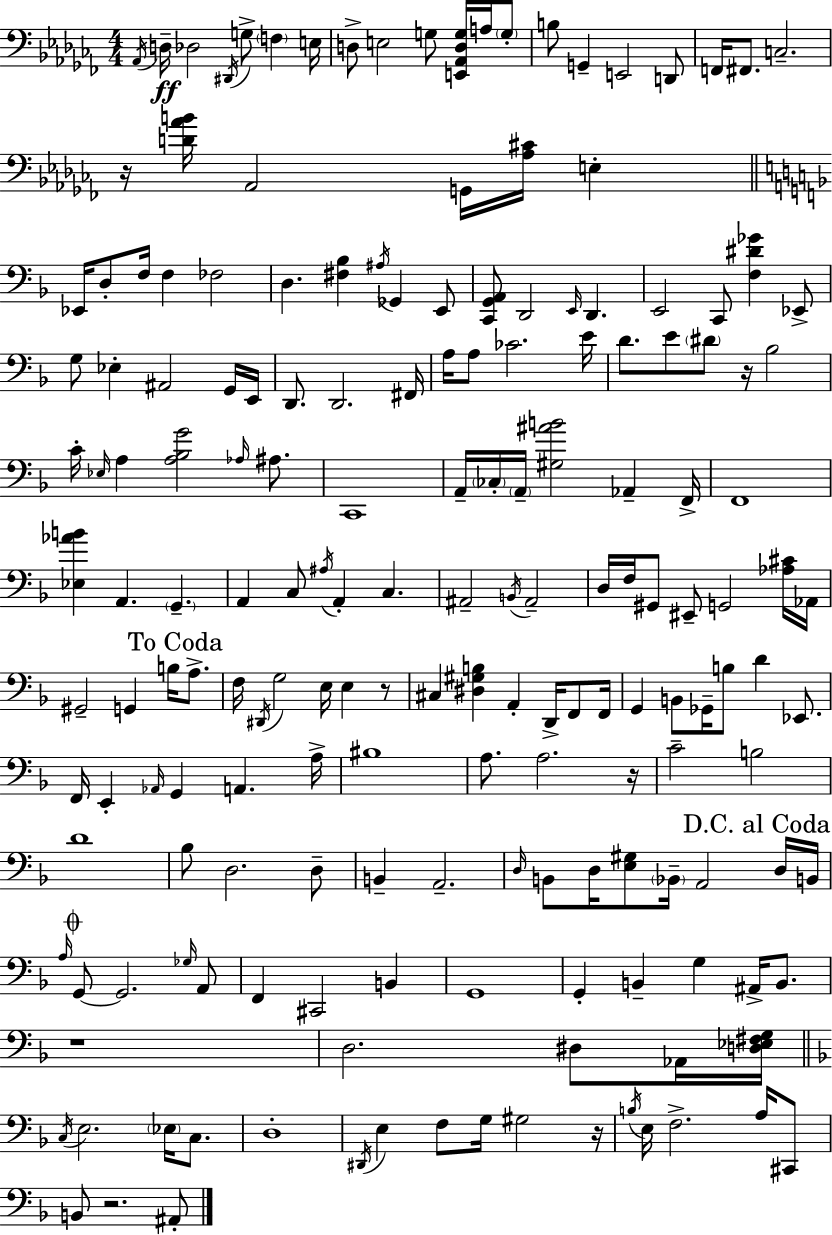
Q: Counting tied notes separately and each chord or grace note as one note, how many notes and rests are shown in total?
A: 179